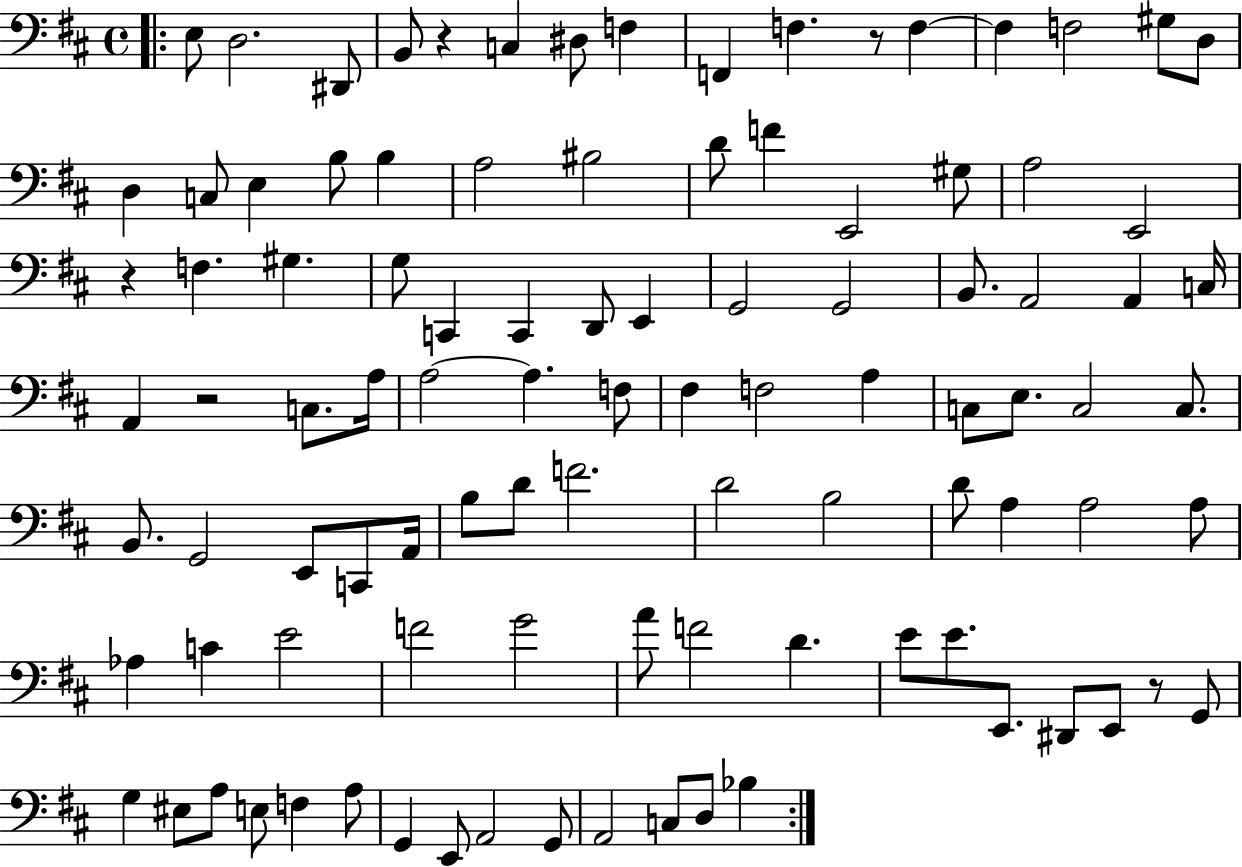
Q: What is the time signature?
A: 4/4